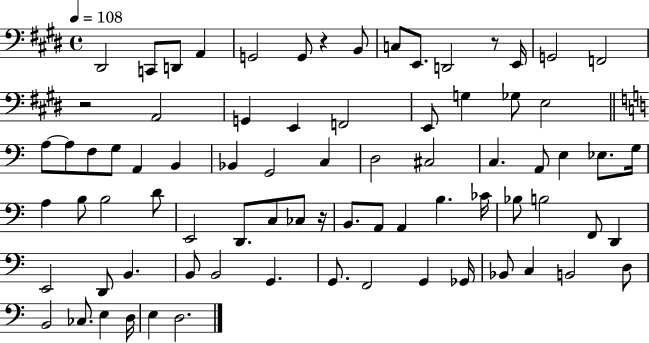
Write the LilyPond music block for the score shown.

{
  \clef bass
  \time 4/4
  \defaultTimeSignature
  \key e \major
  \tempo 4 = 108
  dis,2 c,8 d,8 a,4 | g,2 g,8 r4 b,8 | c8 e,8. d,2 r8 e,16 | g,2 f,2 | \break r2 a,2 | g,4 e,4 f,2 | e,8 g4 ges8 e2 | \bar "||" \break \key c \major a8~ a8 f8 g8 a,4 b,4 | bes,4 g,2 c4 | d2 cis2 | c4. a,8 e4 ees8. g16 | \break a4 b8 b2 d'8 | e,2 d,8. c8 ces8 r16 | b,8. a,8 a,4 b4. ces'16 | bes8 b2 f,8 d,4 | \break e,2 d,8 b,4. | b,8 b,2 g,4. | g,8. f,2 g,4 ges,16 | bes,8 c4 b,2 d8 | \break b,2 ces8. e4 d16 | e4 d2. | \bar "|."
}